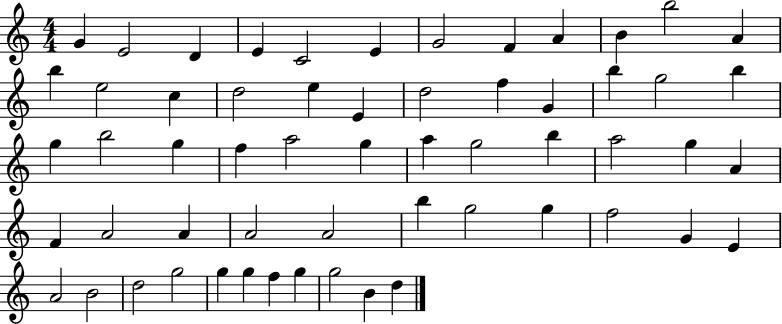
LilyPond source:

{
  \clef treble
  \numericTimeSignature
  \time 4/4
  \key c \major
  g'4 e'2 d'4 | e'4 c'2 e'4 | g'2 f'4 a'4 | b'4 b''2 a'4 | \break b''4 e''2 c''4 | d''2 e''4 e'4 | d''2 f''4 g'4 | b''4 g''2 b''4 | \break g''4 b''2 g''4 | f''4 a''2 g''4 | a''4 g''2 b''4 | a''2 g''4 a'4 | \break f'4 a'2 a'4 | a'2 a'2 | b''4 g''2 g''4 | f''2 g'4 e'4 | \break a'2 b'2 | d''2 g''2 | g''4 g''4 f''4 g''4 | g''2 b'4 d''4 | \break \bar "|."
}